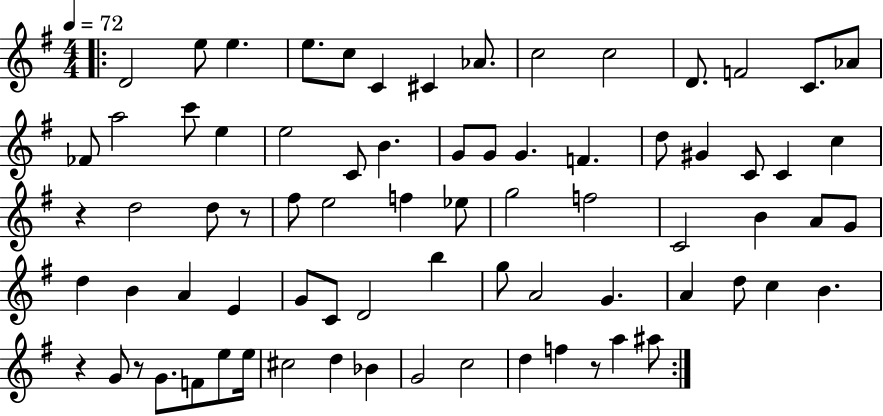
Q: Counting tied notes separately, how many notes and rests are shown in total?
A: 76